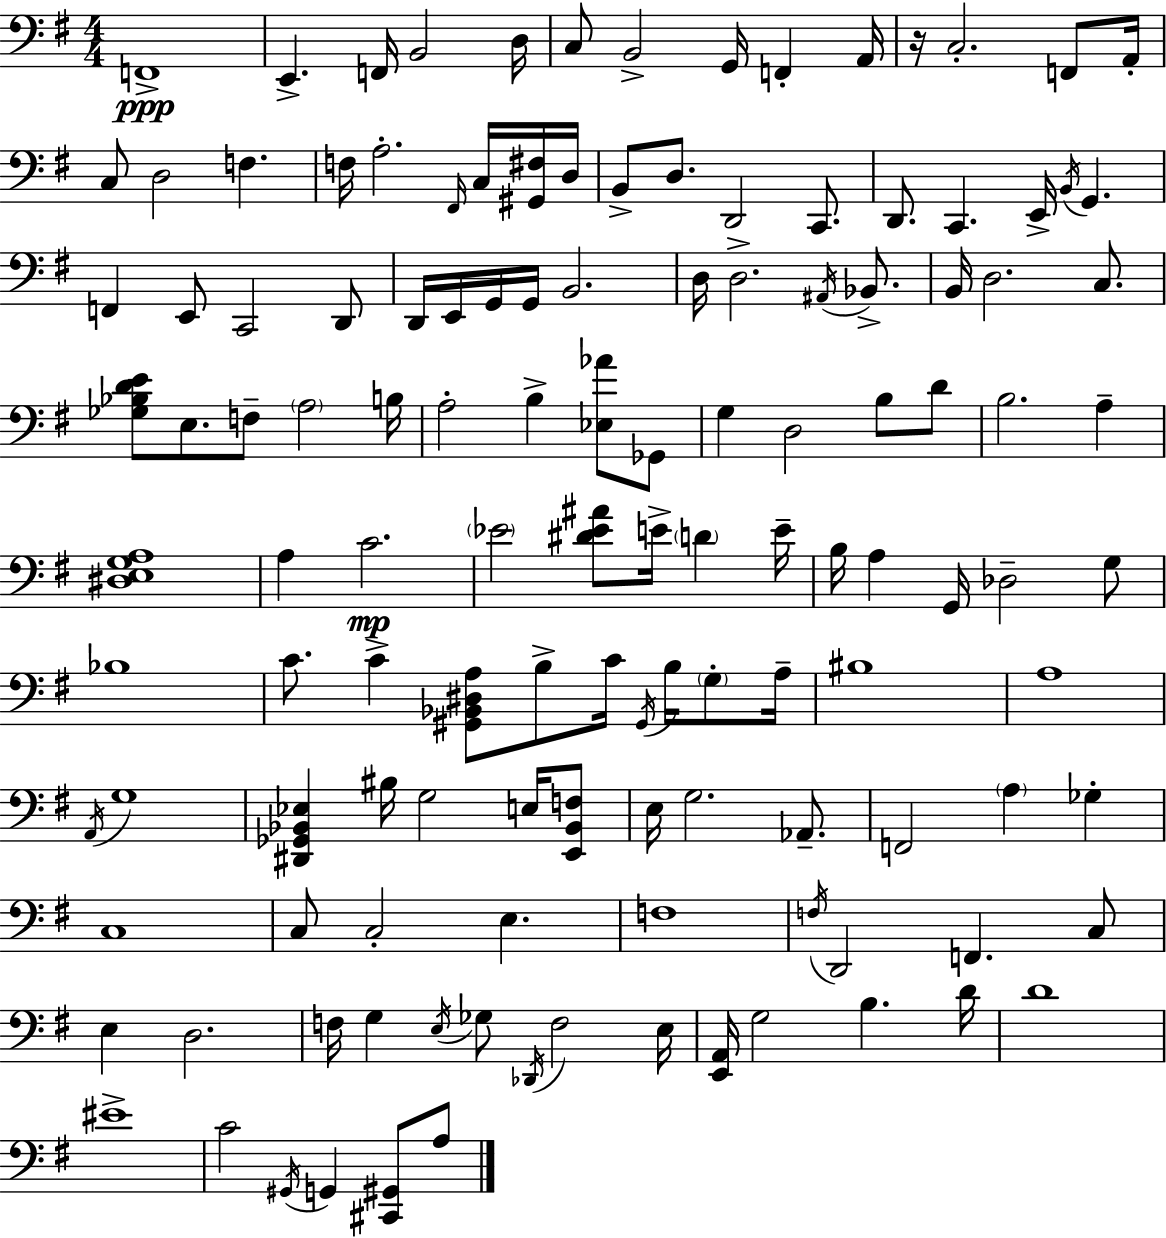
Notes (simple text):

F2/w E2/q. F2/s B2/h D3/s C3/e B2/h G2/s F2/q A2/s R/s C3/h. F2/e A2/s C3/e D3/h F3/q. F3/s A3/h. {F#2/s} C3/s [G#2,F#3]/s D3/s B2/e D3/e. D2/h C2/e. D2/e. C2/q. E2/s {B2/s} G2/q. F2/q E2/e C2/h D2/e D2/s E2/s G2/s G2/s B2/h. D3/s D3/h. {A#2/s} Bb2/e. B2/s D3/h. C3/e. [Gb3,Bb3,D4,E4]/e E3/e. F3/e A3/h B3/s A3/h B3/q [Eb3,Ab4]/e Gb2/e G3/q D3/h B3/e D4/e B3/h. A3/q [D#3,E3,G3,A3]/w A3/q C4/h. Eb4/h [D#4,Eb4,A#4]/e E4/s D4/q E4/s B3/s A3/q G2/s Db3/h G3/e Bb3/w C4/e. C4/q [G#2,Bb2,D#3,A3]/e B3/e C4/s {G#2/s} B3/s G3/e A3/s B#3/w A3/w {A2/s} G3/w [D#2,Gb2,Bb2,Eb3]/q B#3/s G3/h E3/s [E2,Bb2,F3]/e E3/s G3/h. Ab2/e. F2/h A3/q Gb3/q C3/w C3/e C3/h E3/q. F3/w {F3/s} D2/h F2/q. C3/e E3/q D3/h. F3/s G3/q {E3/s} Gb3/e {Db2/s} F3/h E3/s [E2,A2]/s G3/h B3/q. D4/s D4/w E#4/w C4/h {G#2/s} G2/q [C#2,G#2]/e A3/e